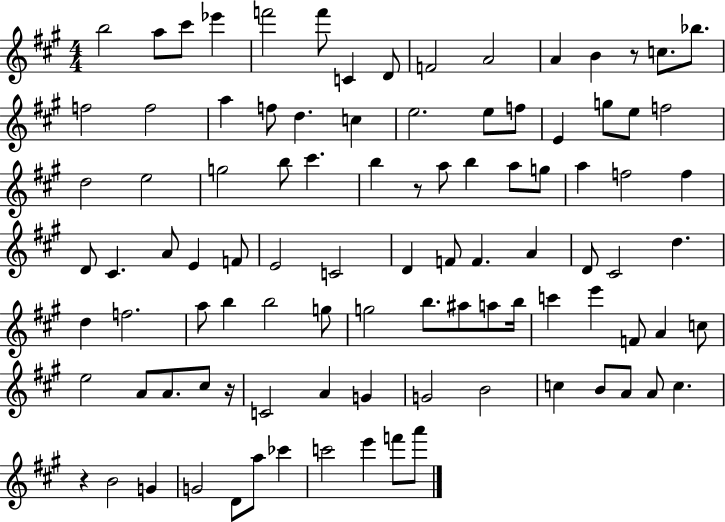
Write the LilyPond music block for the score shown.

{
  \clef treble
  \numericTimeSignature
  \time 4/4
  \key a \major
  b''2 a''8 cis'''8 ees'''4 | f'''2 f'''8 c'4 d'8 | f'2 a'2 | a'4 b'4 r8 c''8. bes''8. | \break f''2 f''2 | a''4 f''8 d''4. c''4 | e''2. e''8 f''8 | e'4 g''8 e''8 f''2 | \break d''2 e''2 | g''2 b''8 cis'''4. | b''4 r8 a''8 b''4 a''8 g''8 | a''4 f''2 f''4 | \break d'8 cis'4. a'8 e'4 f'8 | e'2 c'2 | d'4 f'8 f'4. a'4 | d'8 cis'2 d''4. | \break d''4 f''2. | a''8 b''4 b''2 g''8 | g''2 b''8. ais''8 a''8 b''16 | c'''4 e'''4 f'8 a'4 c''8 | \break e''2 a'8 a'8. cis''8 r16 | c'2 a'4 g'4 | g'2 b'2 | c''4 b'8 a'8 a'8 c''4. | \break r4 b'2 g'4 | g'2 d'8 a''8 ces'''4 | c'''2 e'''4 f'''8 a'''8 | \bar "|."
}